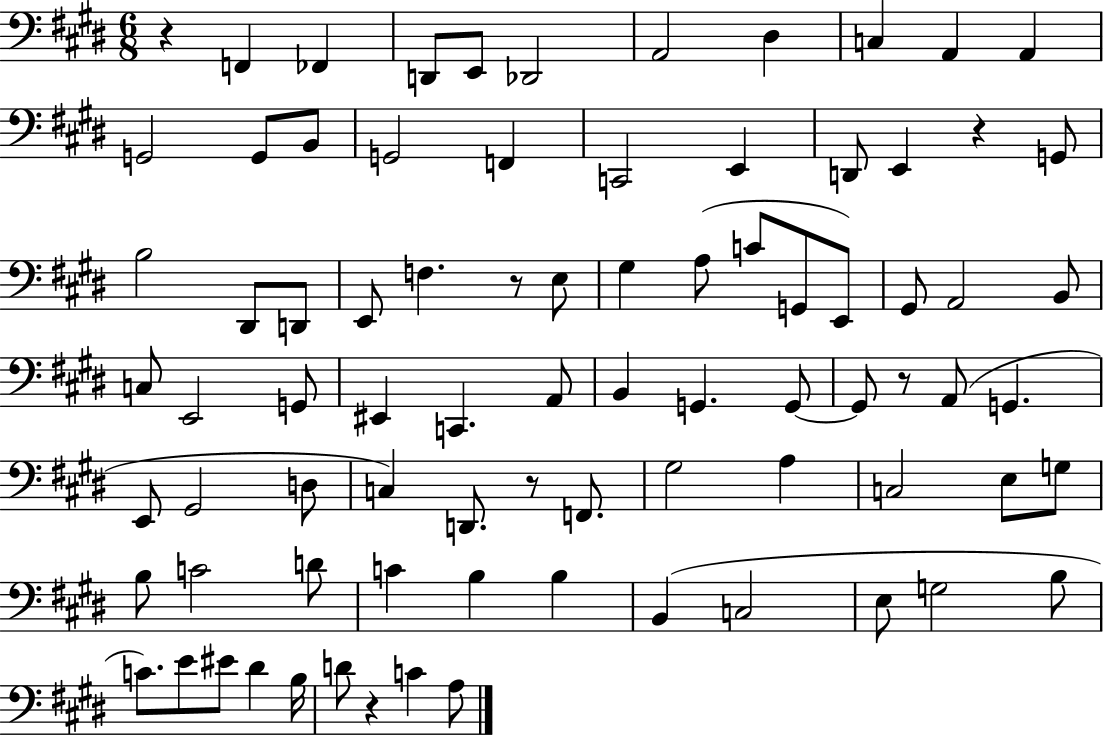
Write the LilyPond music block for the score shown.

{
  \clef bass
  \numericTimeSignature
  \time 6/8
  \key e \major
  r4 f,4 fes,4 | d,8 e,8 des,2 | a,2 dis4 | c4 a,4 a,4 | \break g,2 g,8 b,8 | g,2 f,4 | c,2 e,4 | d,8 e,4 r4 g,8 | \break b2 dis,8 d,8 | e,8 f4. r8 e8 | gis4 a8( c'8 g,8 e,8) | gis,8 a,2 b,8 | \break c8 e,2 g,8 | eis,4 c,4. a,8 | b,4 g,4. g,8~ | g,8 r8 a,8( g,4. | \break e,8 gis,2 d8 | c4) d,8. r8 f,8. | gis2 a4 | c2 e8 g8 | \break b8 c'2 d'8 | c'4 b4 b4 | b,4( c2 | e8 g2 b8 | \break c'8.) e'8 eis'8 dis'4 b16 | d'8 r4 c'4 a8 | \bar "|."
}